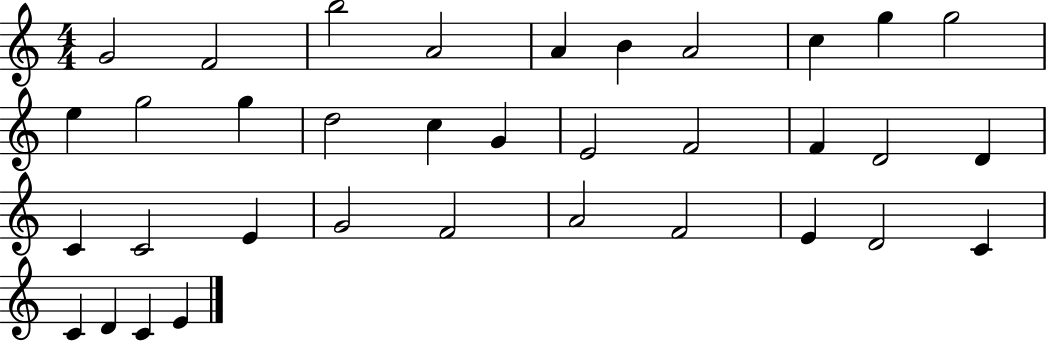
{
  \clef treble
  \numericTimeSignature
  \time 4/4
  \key c \major
  g'2 f'2 | b''2 a'2 | a'4 b'4 a'2 | c''4 g''4 g''2 | \break e''4 g''2 g''4 | d''2 c''4 g'4 | e'2 f'2 | f'4 d'2 d'4 | \break c'4 c'2 e'4 | g'2 f'2 | a'2 f'2 | e'4 d'2 c'4 | \break c'4 d'4 c'4 e'4 | \bar "|."
}